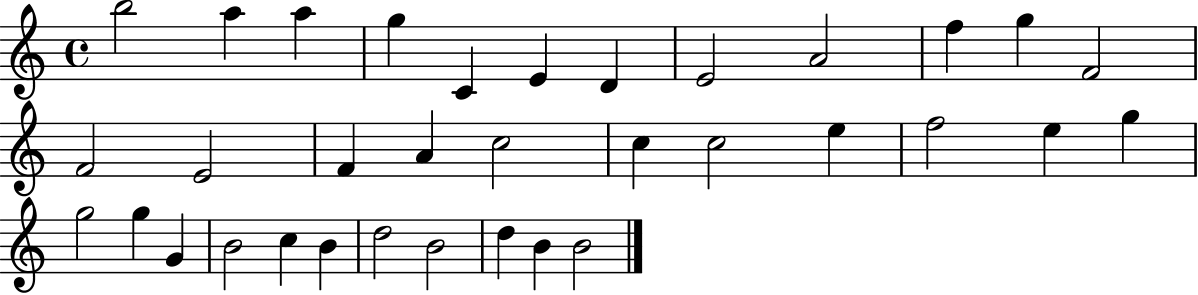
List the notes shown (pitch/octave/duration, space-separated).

B5/h A5/q A5/q G5/q C4/q E4/q D4/q E4/h A4/h F5/q G5/q F4/h F4/h E4/h F4/q A4/q C5/h C5/q C5/h E5/q F5/h E5/q G5/q G5/h G5/q G4/q B4/h C5/q B4/q D5/h B4/h D5/q B4/q B4/h